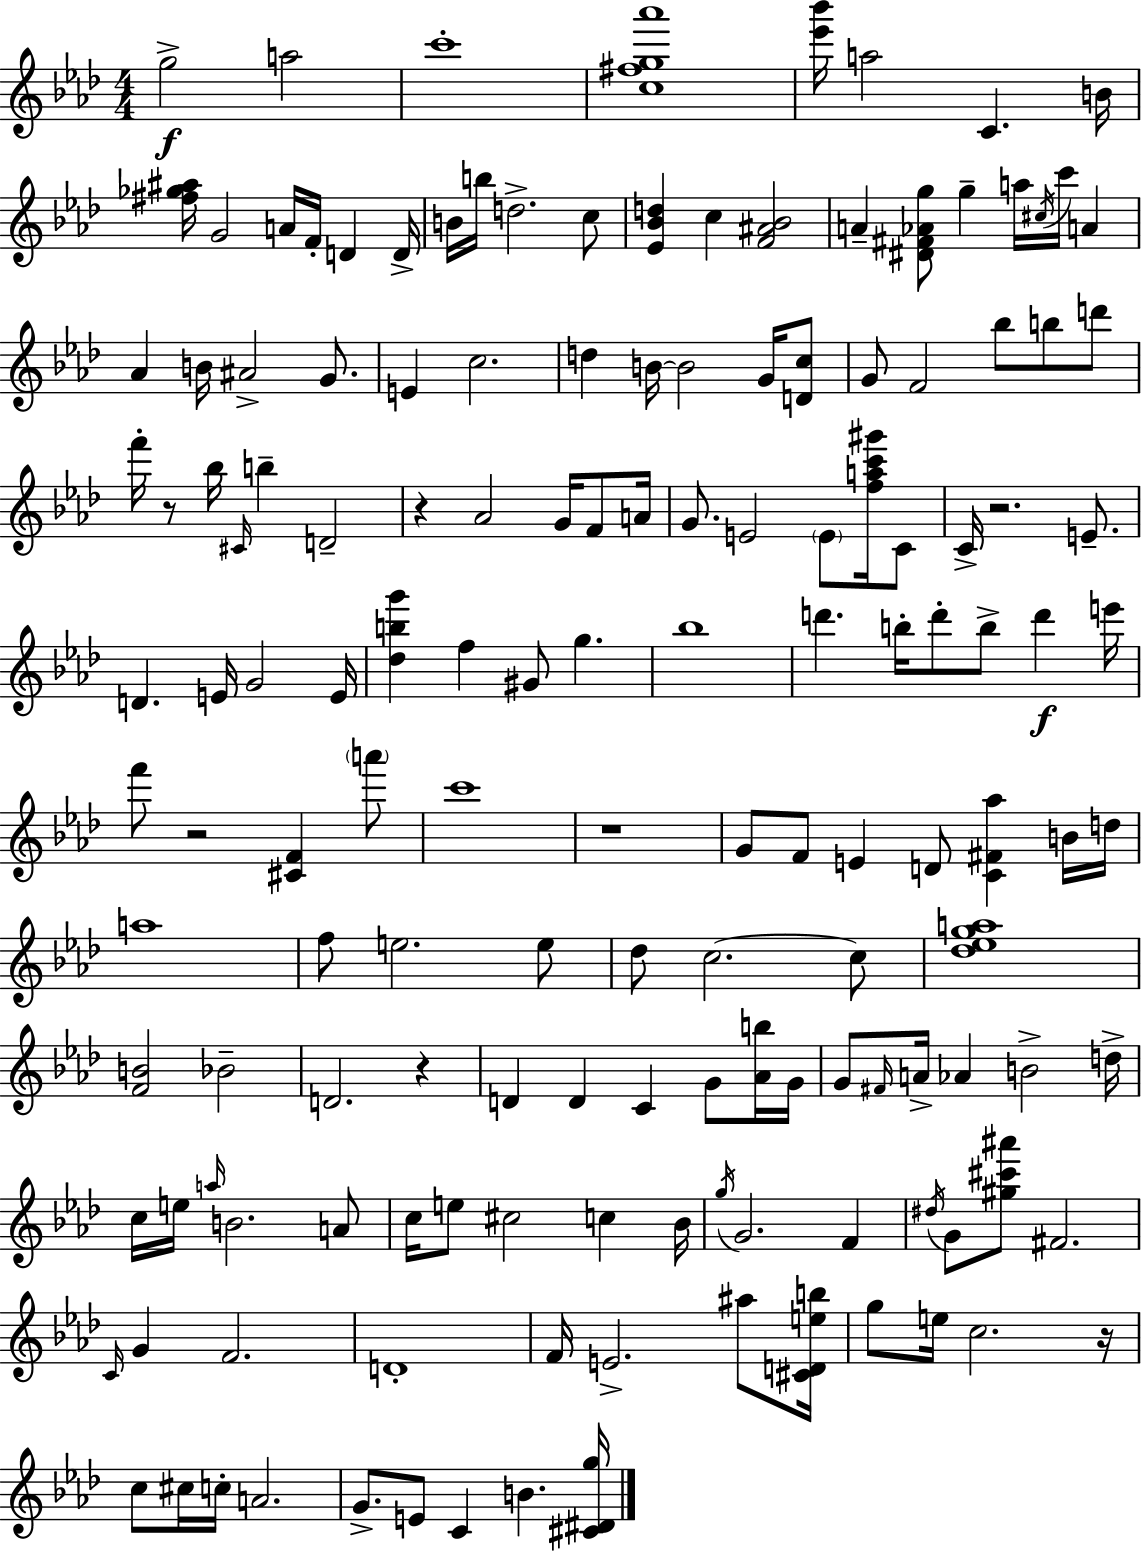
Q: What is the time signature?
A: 4/4